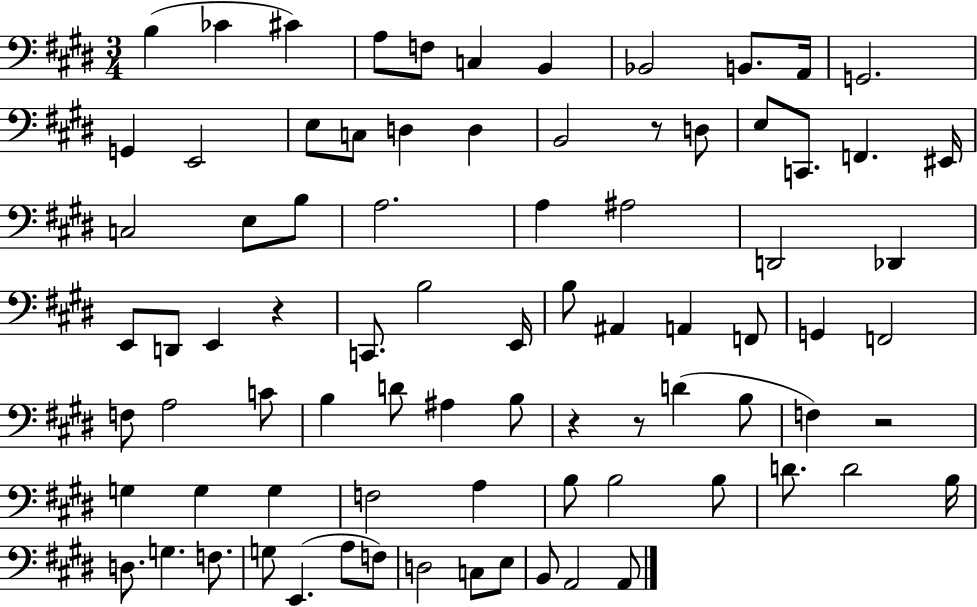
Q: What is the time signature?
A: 3/4